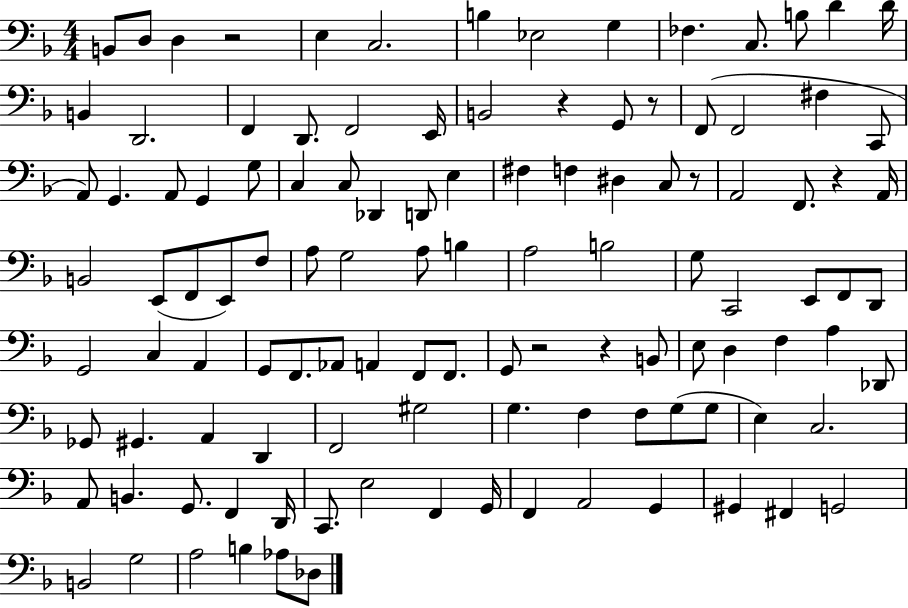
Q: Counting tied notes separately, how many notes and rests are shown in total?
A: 115